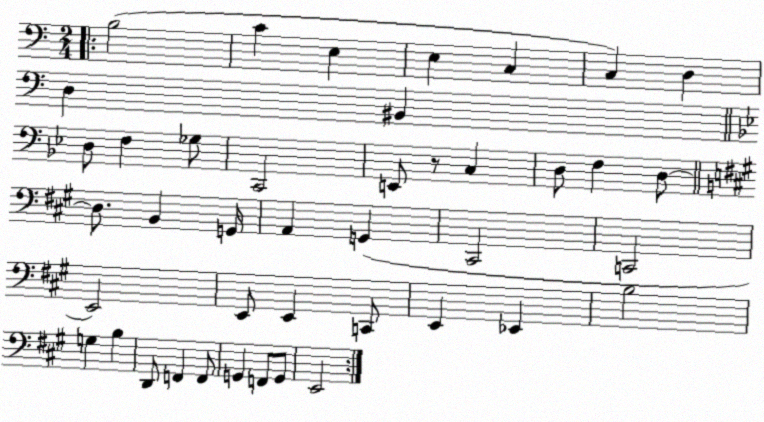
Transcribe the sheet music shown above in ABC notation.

X:1
T:
M:2/4
L:1/8
K:C clef=bass
|: (B,4 | C2 E,2 | E,2 C,2 | C,2) D,2 |
D,2 ^B,,2 ||
K:Bb clef=bass
D, F,2 _G, | C,,4 | =E,, z C,2 | D, F,2 D,- ||
K:A clef=bass
D,3/2 B,,2 =G,,/2 | A,,2 (=G,,2 | C,,4 | =C,,4 |
E,,4) | E,, E,,2 =C,, | E,,2 _E,,2 | B,4 |
=G,2 B,2 | D,, =F,,2 =F,, | =G,,2 =F,, =G,, | E,,4 :|